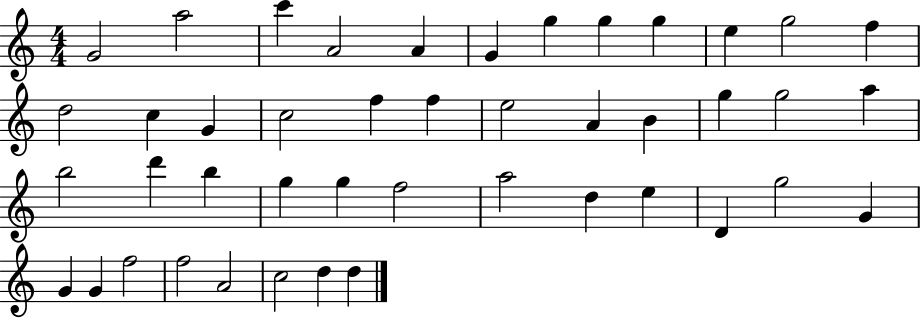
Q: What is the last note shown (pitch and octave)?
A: D5